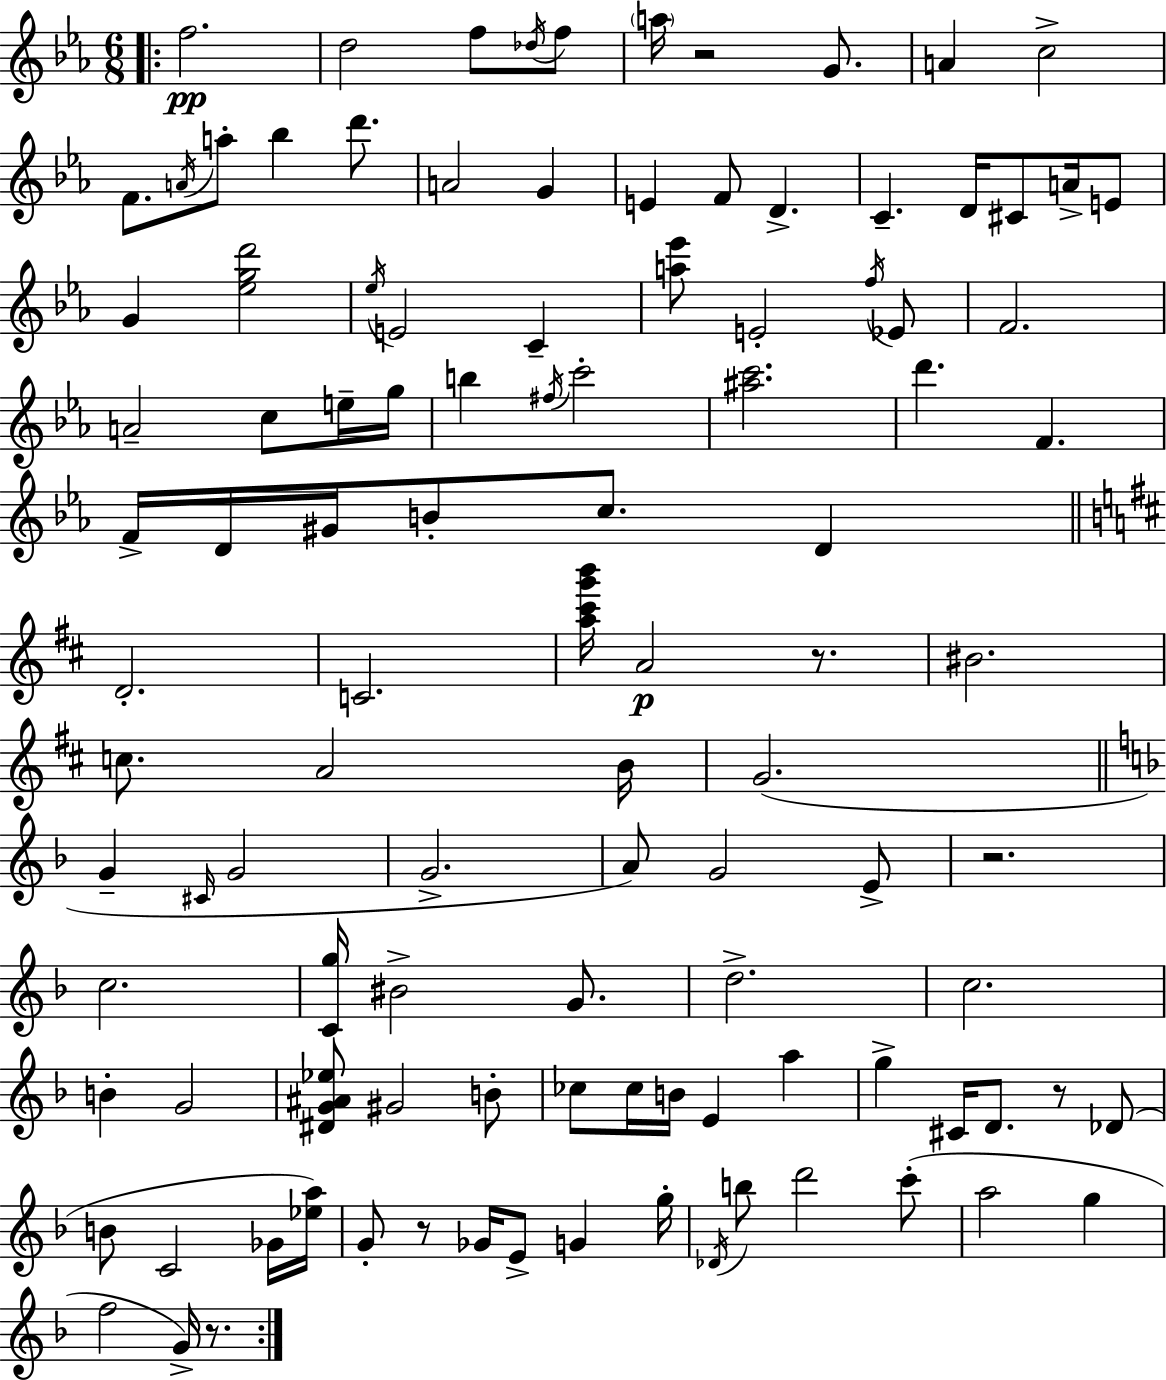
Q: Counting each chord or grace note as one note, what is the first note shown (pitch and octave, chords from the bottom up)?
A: F5